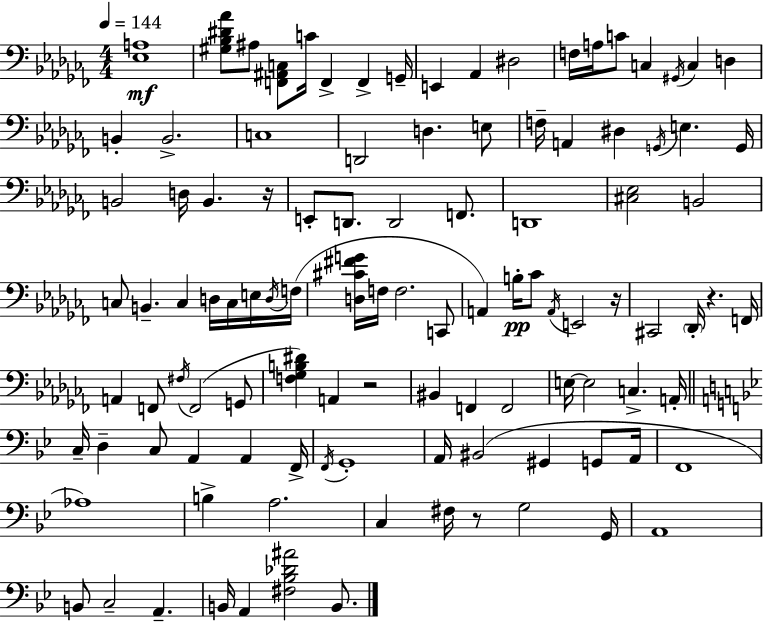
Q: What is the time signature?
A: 4/4